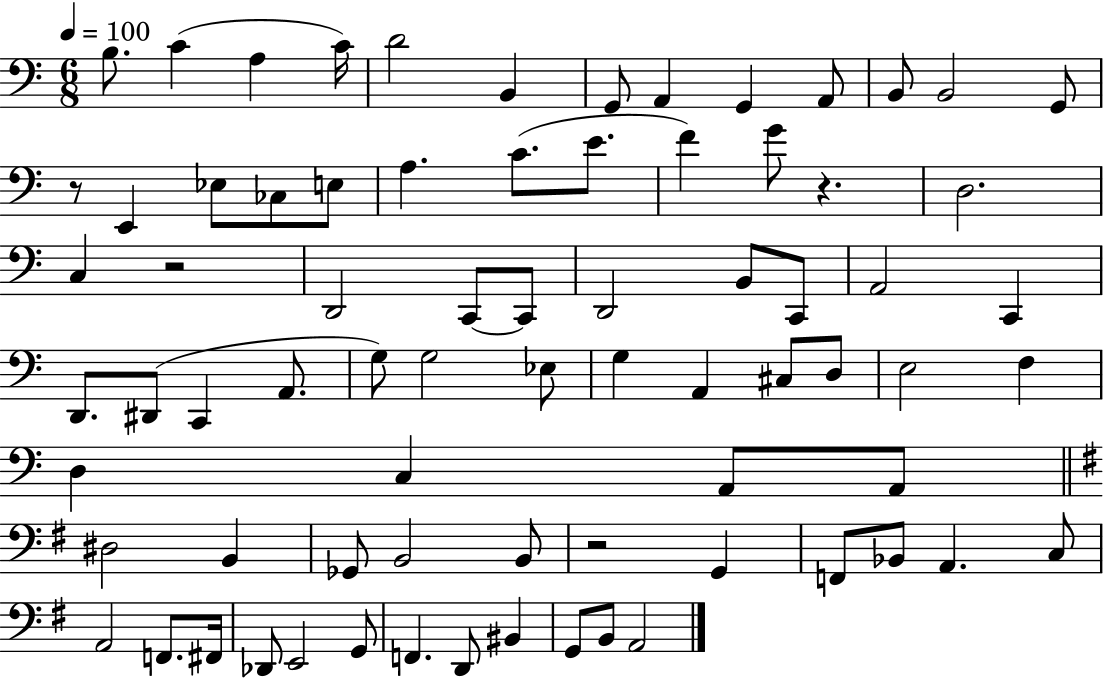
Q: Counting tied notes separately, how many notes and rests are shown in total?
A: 75